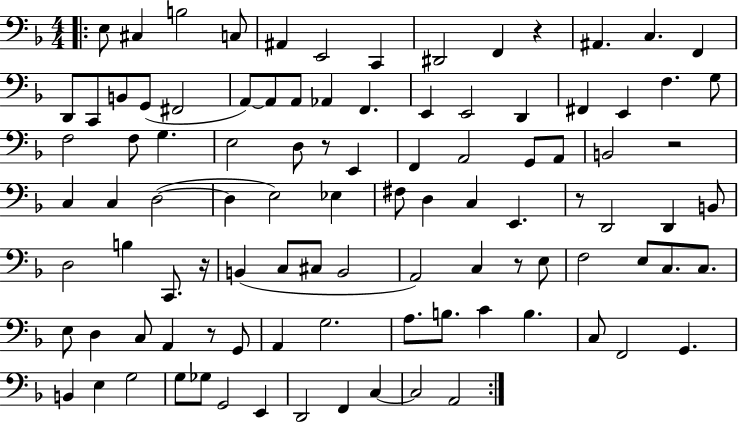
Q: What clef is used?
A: bass